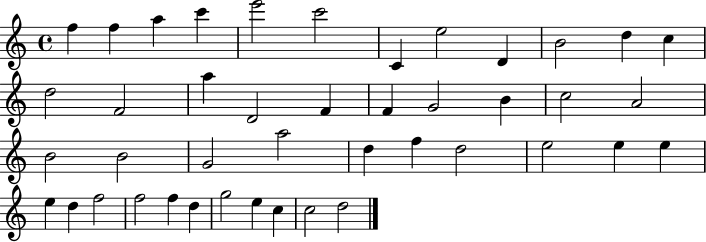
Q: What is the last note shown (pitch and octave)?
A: D5